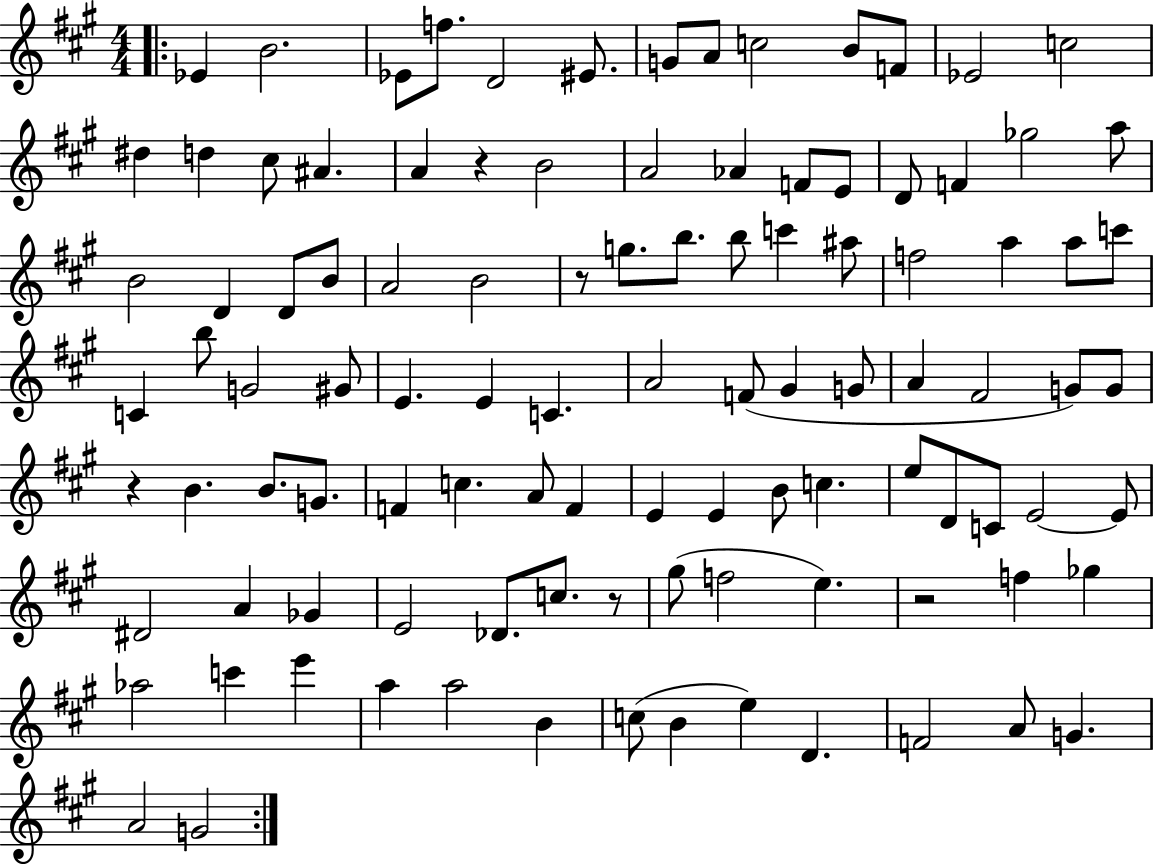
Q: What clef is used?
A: treble